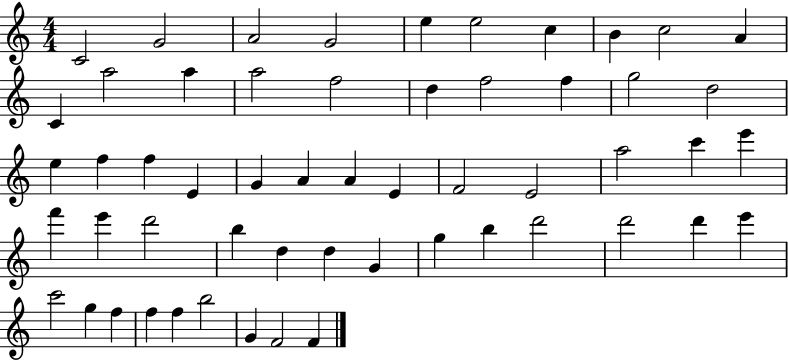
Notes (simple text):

C4/h G4/h A4/h G4/h E5/q E5/h C5/q B4/q C5/h A4/q C4/q A5/h A5/q A5/h F5/h D5/q F5/h F5/q G5/h D5/h E5/q F5/q F5/q E4/q G4/q A4/q A4/q E4/q F4/h E4/h A5/h C6/q E6/q F6/q E6/q D6/h B5/q D5/q D5/q G4/q G5/q B5/q D6/h D6/h D6/q E6/q C6/h G5/q F5/q F5/q F5/q B5/h G4/q F4/h F4/q